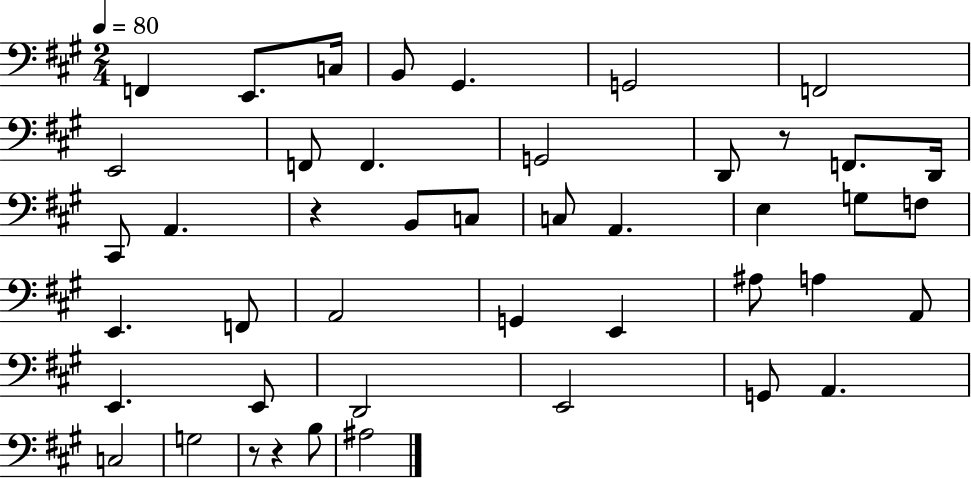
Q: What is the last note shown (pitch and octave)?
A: A#3